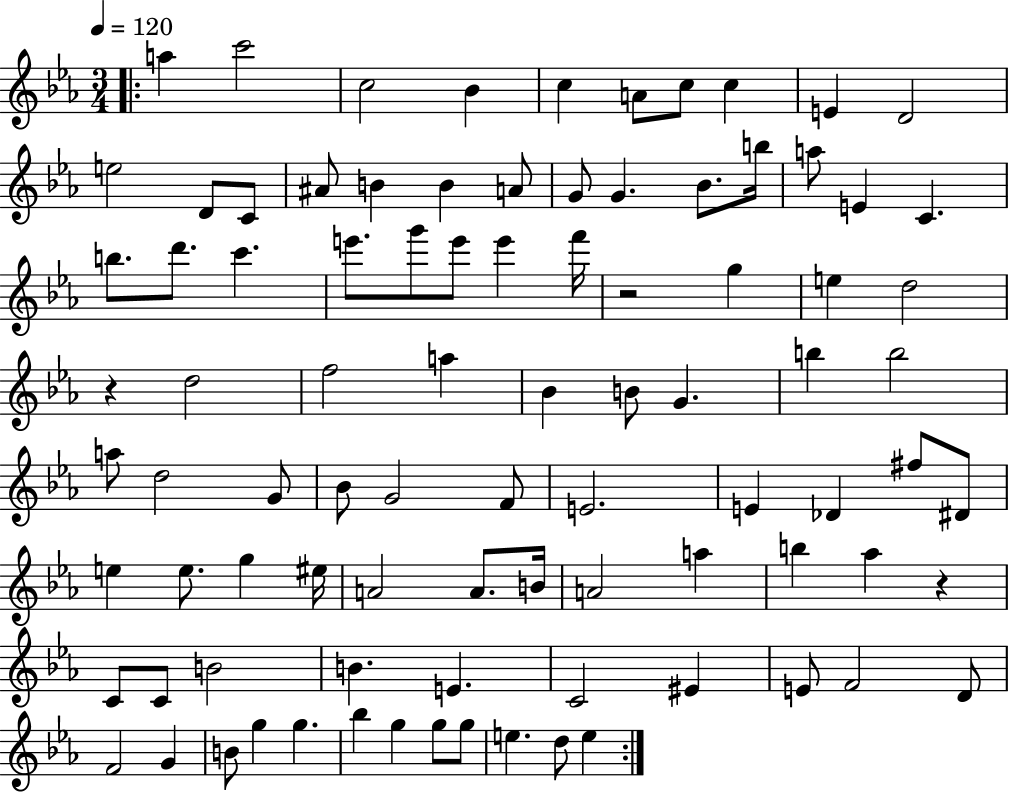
{
  \clef treble
  \numericTimeSignature
  \time 3/4
  \key ees \major
  \tempo 4 = 120
  \repeat volta 2 { \bar ".|:" a''4 c'''2 | c''2 bes'4 | c''4 a'8 c''8 c''4 | e'4 d'2 | \break e''2 d'8 c'8 | ais'8 b'4 b'4 a'8 | g'8 g'4. bes'8. b''16 | a''8 e'4 c'4. | \break b''8. d'''8. c'''4. | e'''8. g'''8 e'''8 e'''4 f'''16 | r2 g''4 | e''4 d''2 | \break r4 d''2 | f''2 a''4 | bes'4 b'8 g'4. | b''4 b''2 | \break a''8 d''2 g'8 | bes'8 g'2 f'8 | e'2. | e'4 des'4 fis''8 dis'8 | \break e''4 e''8. g''4 eis''16 | a'2 a'8. b'16 | a'2 a''4 | b''4 aes''4 r4 | \break c'8 c'8 b'2 | b'4. e'4. | c'2 eis'4 | e'8 f'2 d'8 | \break f'2 g'4 | b'8 g''4 g''4. | bes''4 g''4 g''8 g''8 | e''4. d''8 e''4 | \break }
}